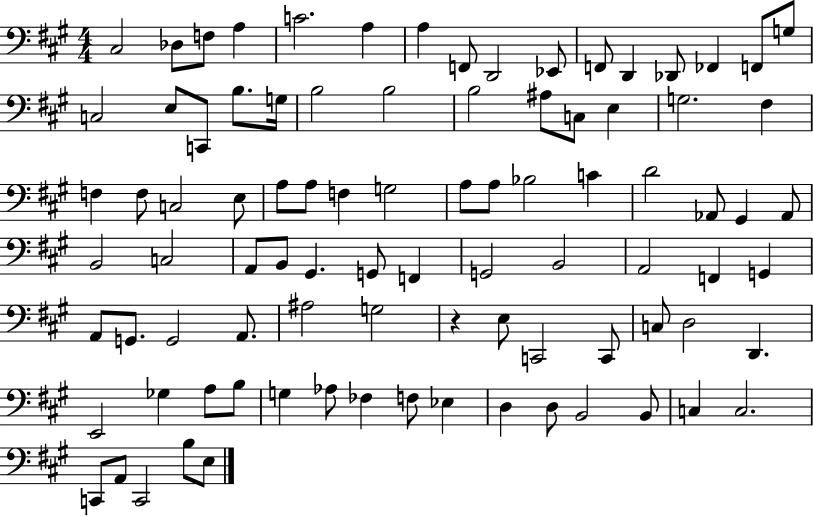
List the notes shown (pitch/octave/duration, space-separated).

C#3/h Db3/e F3/e A3/q C4/h. A3/q A3/q F2/e D2/h Eb2/e F2/e D2/q Db2/e Fb2/q F2/e G3/e C3/h E3/e C2/e B3/e. G3/s B3/h B3/h B3/h A#3/e C3/e E3/q G3/h. F#3/q F3/q F3/e C3/h E3/e A3/e A3/e F3/q G3/h A3/e A3/e Bb3/h C4/q D4/h Ab2/e G#2/q Ab2/e B2/h C3/h A2/e B2/e G#2/q. G2/e F2/q G2/h B2/h A2/h F2/q G2/q A2/e G2/e. G2/h A2/e. A#3/h G3/h R/q E3/e C2/h C2/e C3/e D3/h D2/q. E2/h Gb3/q A3/e B3/e G3/q Ab3/e Fb3/q F3/e Eb3/q D3/q D3/e B2/h B2/e C3/q C3/h. C2/e A2/e C2/h B3/e E3/e